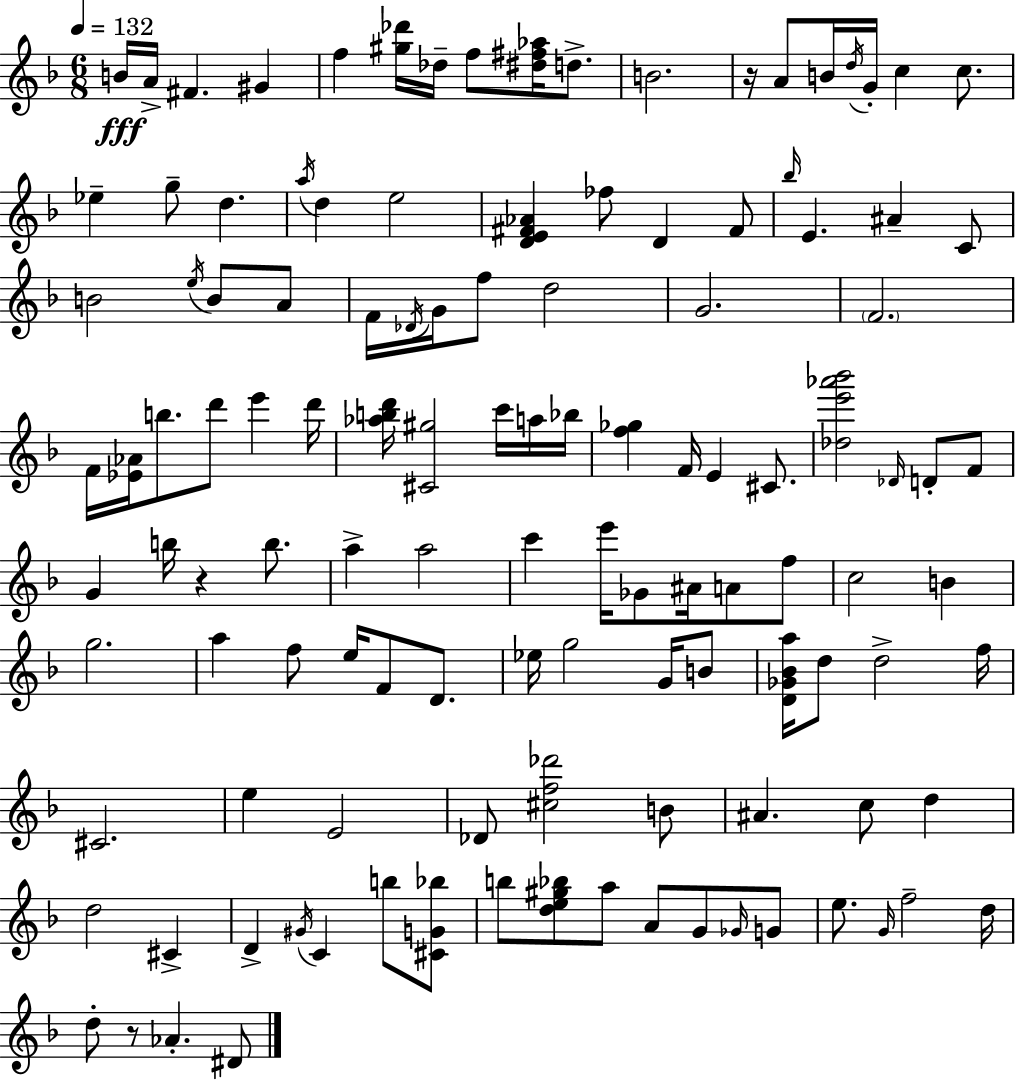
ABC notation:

X:1
T:
M:6/8
L:1/8
Q:1/4=132
K:F
!fff!=B/2 !accent!A/2 ^F3 ^G2 | f2 [^g_d']/2 !tenuto!_d/2 f [^d^f_a]/2 !accent!=d3/2 | =B6 | z/2 A =B/2 {/d/2} .G/2 c2 c3/2 |
!tenuto!_e2 !tenuto!g d3 | {/a/2} d2 e4 | [DE^F_A]2 _f D2 ^F | {b/2} E3 !tenuto!^A2 C |
=B4 {/e/2} =B A | F/2 {/_D/2} G/2 f =d4 | G6 | F6 |
F/2 [_E_A]/2 =b3/2 d' =e'2 d'/2 | [_a=bd']/2 [^C^g]4 =c'/2 =a/2 _b/2 | [f_g]2 F/2 E2 ^C3/2 | [_de'_a'b']4 {_D/2} .=D F |
G2 =b/2 z2 =b3/2 | !accent!a2 a4 | c'2 e'/2 _G ^A/2 =A f | c4 =B2 |
g6 | a2 f e/2 F D3/2 | _e/2 g4 G/2 =B | [D_GBa]/2 d !accent!d4 f/2 |
^C6 | e2 E4 | _D [^cf_d']4 =B | ^A3 c d2 |
d4 !accent!^C2 | !accent!D2 {/^G/2} C2 =b [^C=G_b] | =b [de^g_b] a A =G {_G/2} =G | e3/2 {G/2} !tenuto!f4 d/2 |
.d z ._A3 ^D |]